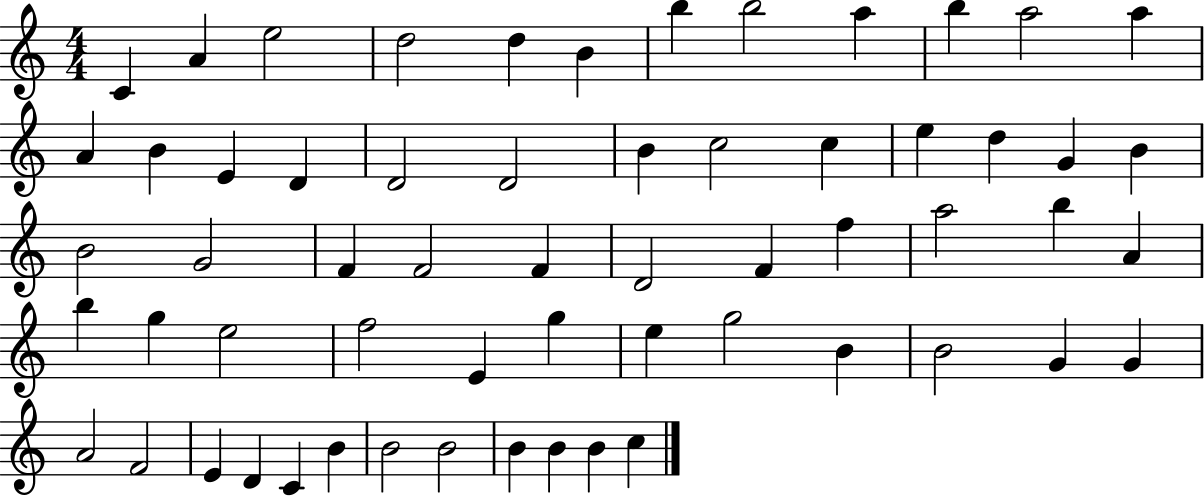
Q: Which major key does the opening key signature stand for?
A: C major